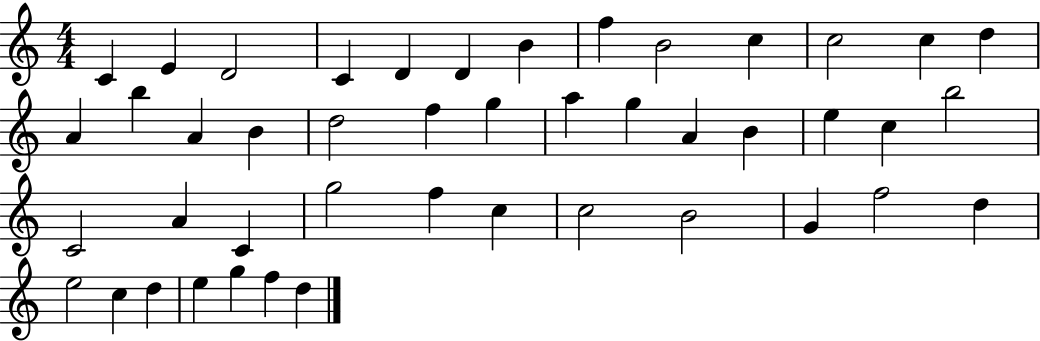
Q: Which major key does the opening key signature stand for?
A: C major